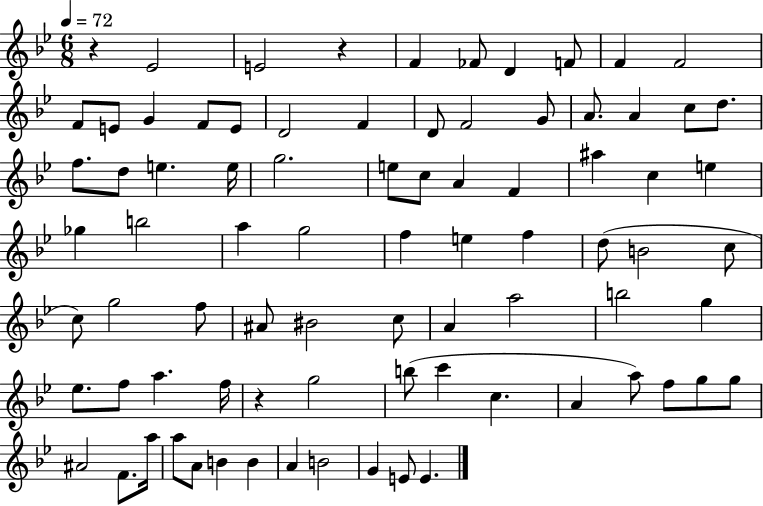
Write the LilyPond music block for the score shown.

{
  \clef treble
  \numericTimeSignature
  \time 6/8
  \key bes \major
  \tempo 4 = 72
  r4 ees'2 | e'2 r4 | f'4 fes'8 d'4 f'8 | f'4 f'2 | \break f'8 e'8 g'4 f'8 e'8 | d'2 f'4 | d'8 f'2 g'8 | a'8. a'4 c''8 d''8. | \break f''8. d''8 e''4. e''16 | g''2. | e''8 c''8 a'4 f'4 | ais''4 c''4 e''4 | \break ges''4 b''2 | a''4 g''2 | f''4 e''4 f''4 | d''8( b'2 c''8 | \break c''8) g''2 f''8 | ais'8 bis'2 c''8 | a'4 a''2 | b''2 g''4 | \break ees''8. f''8 a''4. f''16 | r4 g''2 | b''8( c'''4 c''4. | a'4 a''8) f''8 g''8 g''8 | \break ais'2 f'8. a''16 | a''8 a'8 b'4 b'4 | a'4 b'2 | g'4 e'8 e'4. | \break \bar "|."
}